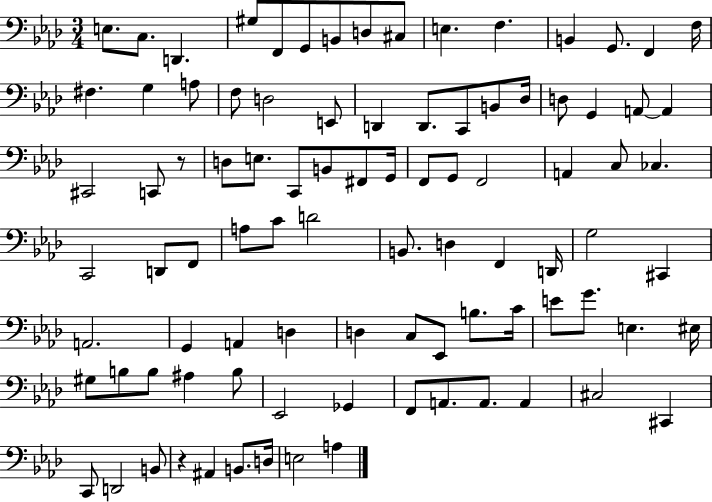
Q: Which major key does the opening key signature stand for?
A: Ab major